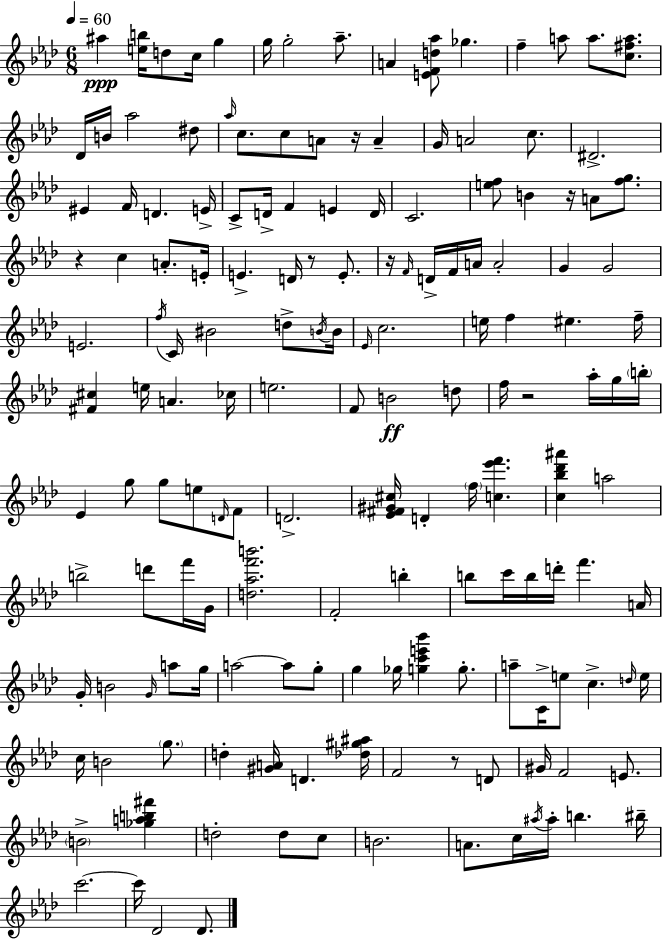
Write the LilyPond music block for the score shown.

{
  \clef treble
  \numericTimeSignature
  \time 6/8
  \key aes \major
  \tempo 4 = 60
  ais''4\ppp <e'' b''>16 d''8 c''16 g''4 | g''16 g''2-. aes''8.-- | a'4 <e' f' d'' aes''>8 ges''4. | f''4-- a''8 a''8. <c'' fis'' a''>8. | \break des'16 b'16 aes''2 dis''8 | \grace { aes''16 } c''8. c''8 a'8 r16 a'4-- | g'16 a'2 c''8. | dis'2.-> | \break eis'4 f'16 d'4. e'16-> | c'8-> d'16-> f'4 e'4 d'16 | c'2. | <e'' f''>8 b'4 r16 a'8 <f'' g''>8. | \break r4 c''4 a'8.-. e'16-. | e'4.-> d'16 r8 e'8.-. | r16 \grace { f'16 } d'16-> f'16 a'16 a'2-. | g'4 g'2 | \break e'2. | \acciaccatura { f''16 } c'16 bis'2 d''8-> \acciaccatura { b'16 } b'16 | \grace { ees'16 } c''2. | e''16 f''4 eis''4. f''16-- | \break <fis' cis''>4 e''16 a'4. ces''16 | e''2. | f'8 b'2\ff d''8 | f''16 r2 aes''16-. g''16 \parenthesize b''16-. | \break ees'4 g''8 g''8 e''8 \grace { d'16 } f'8 | d'2.-> | <ees' fis' gis' cis''>16 d'4-. \parenthesize f''16 <c'' ees''' f'''>4. | <c'' bes'' des''' ais'''>4 a''2 | \break b''2-> d'''8 f'''16 g'16 | <d'' aes'' f''' b'''>2. | f'2-. b''4-. | b''8 c'''16 b''16 d'''16-. f'''4. a'16 | \break g'16-. b'2 \grace { g'16 } a''8 g''16 | a''2~ a''8 g''8-. | g''4 ges''16 <g'' c''' e''' bes'''>4 g''8.-. | a''8-- c'16-> e''8 c''4.-> \grace { d''16 } e''16 | \break c''16 b'2 \parenthesize g''8. | d''4-. <gis' a'>16 d'4. <des'' gis'' ais''>16 | f'2 r8 d'8 | gis'16 f'2 e'8. | \break \parenthesize b'2-> <ges'' a'' b'' fis'''>4 | d''2-. d''8 c''8 | b'2. | a'8. c''16 \acciaccatura { ais''16 } ais''16-. b''4. bis''16-- | \break c'''2.~ | c'''16 des'2 des'8. | \bar "|."
}